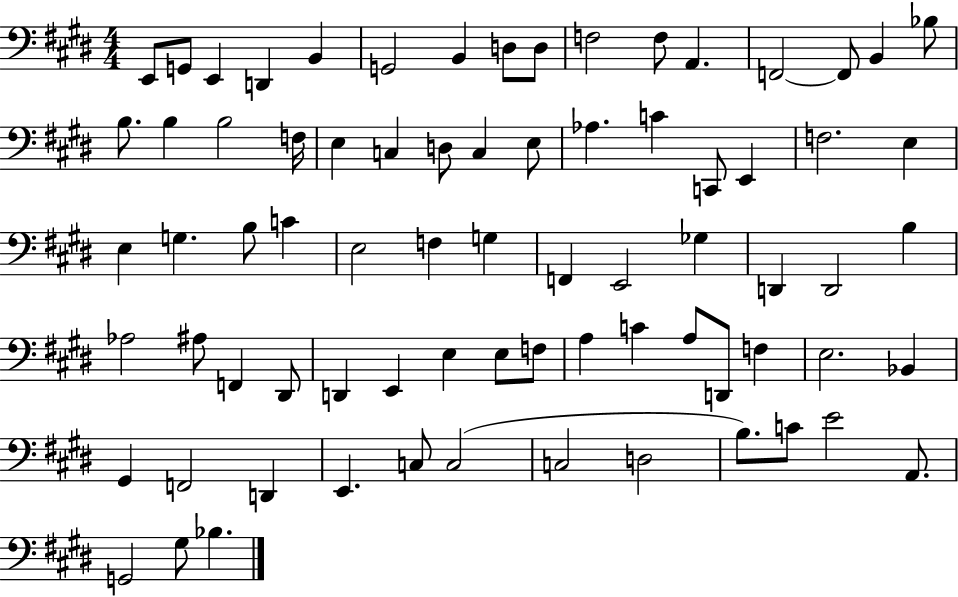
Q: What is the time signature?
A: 4/4